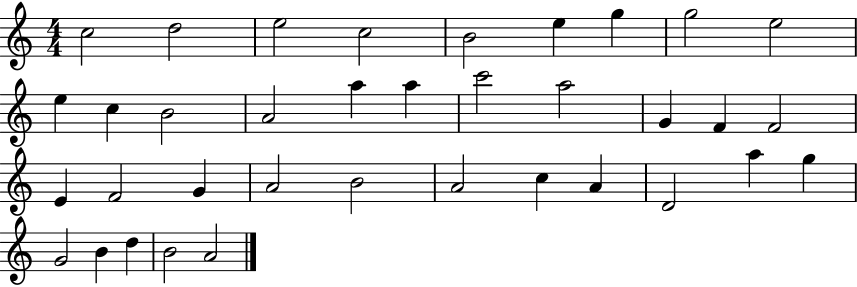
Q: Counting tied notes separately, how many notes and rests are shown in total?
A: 36